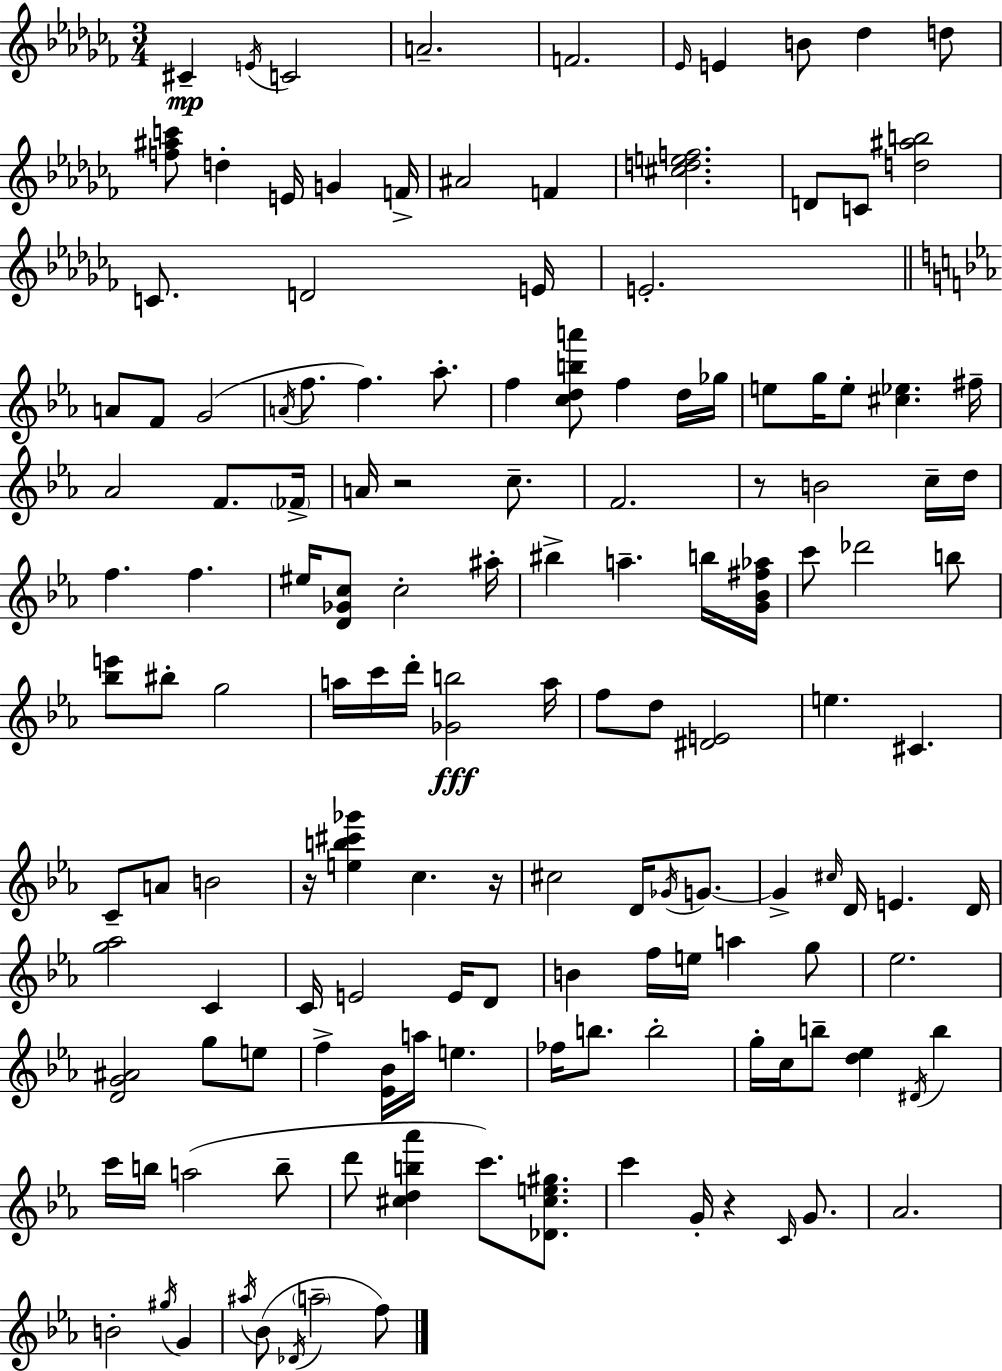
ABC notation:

X:1
T:
M:3/4
L:1/8
K:Abm
!mp!!tenuto!^C2 {/=E/2} =C4 | !tenuto!=A6 | =F6 | {E/2} =E2 =B d2 =d |
[=f^a=c'] .=d2 =E/2 =G2 !accent!=F/2 | ^A4 =F2 | [^c=d=e=f]6 | =D =C [=d^a=b]4 |
=C3/2 =D4 =E/2 | .=E6 ||
K:Cm
=A F (G4 | {/=A/2} f3/2 f3) ._a3/2 | f2 [cd=b=a'] f2 d/2 _g/2 | =e g/2 .=e [^c_e]3 !tenuto!^f/2 |
A4 F3/2 !accent!_F/2 | =A/2 z4 !tenuto!c3/2 | F6 | z =B4 !tenuto!c/2 d/2 |
f3 f3 | ^e/2 [D_Gc] .c4 .^a/2 | !accent!^b2 !tenuto!=a3 =b/2 [G_B^f_a]/2 | c' _d'4 =b |
[b=e'] .^b g4 | =a/2 c'/2 .d'/2 !fff![_G=b]4 =a/2 | f d [^D=E]4 | =e3 ^C3 |
!tenuto!C =A =B4 | z/2 [=e=b^c'_g']2 =c3 z/2 | ^c4 D/2 {/_G/2} =G3/2- | !accent!G2 {^c/2} D/2 =E3 D/2 |
[ga]4 C2 | C/2 =E4 =E/2 D | =B2 f/2 =e/2 =a2 g | e6 |
[DG^A]4 g =e | !accent!f2 [EB]/2 =a/2 =e3 | _f/2 =b3/2 .=b4 | .g/2 c/2 !tenuto!=b [de]2 {/^D/2} =b2 |
c'/2 =b/2 (=a4 !tenuto!=b | d' [^cd=ba']2 =c'3/2) [_D^c=e^g]3/2 | c'2 .G/2 z2 {C/2} G3/2 | A6 |
.=B4 {/^g/2} =G2 | {/^a/2} (B {/_D/2} !tenuto!=a4 f) |]